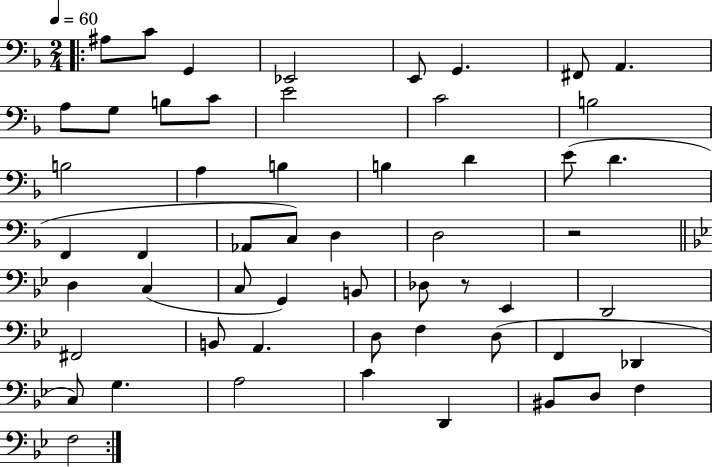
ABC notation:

X:1
T:
M:2/4
L:1/8
Q:1/4=60
K:F clef=bass
|: ^A, C G,,2 | _E,,4 | E,, G,,3 | ^F,, A,,3 |
A, G, =B, C | E4 | C4 | =B,4 |
=B,4 | A,2 =B,2 | =B,2 D2 | (E D3 |
F,,2 F,,2 | _A,, C,) D,2 | D,4 | z4 ||
K:Bb clef=bass
D,2 (C,2 | C, G,,2) =B,, | _D, z E,,2 | D,,4 |
^F,,4 | =B,, A,,3 | D, F,2 (D, | F,,2 _D,,2 |
C,) G,3 | A,4 | C2 D,,2 | ^B,, D, F,2 |
F,4 :|